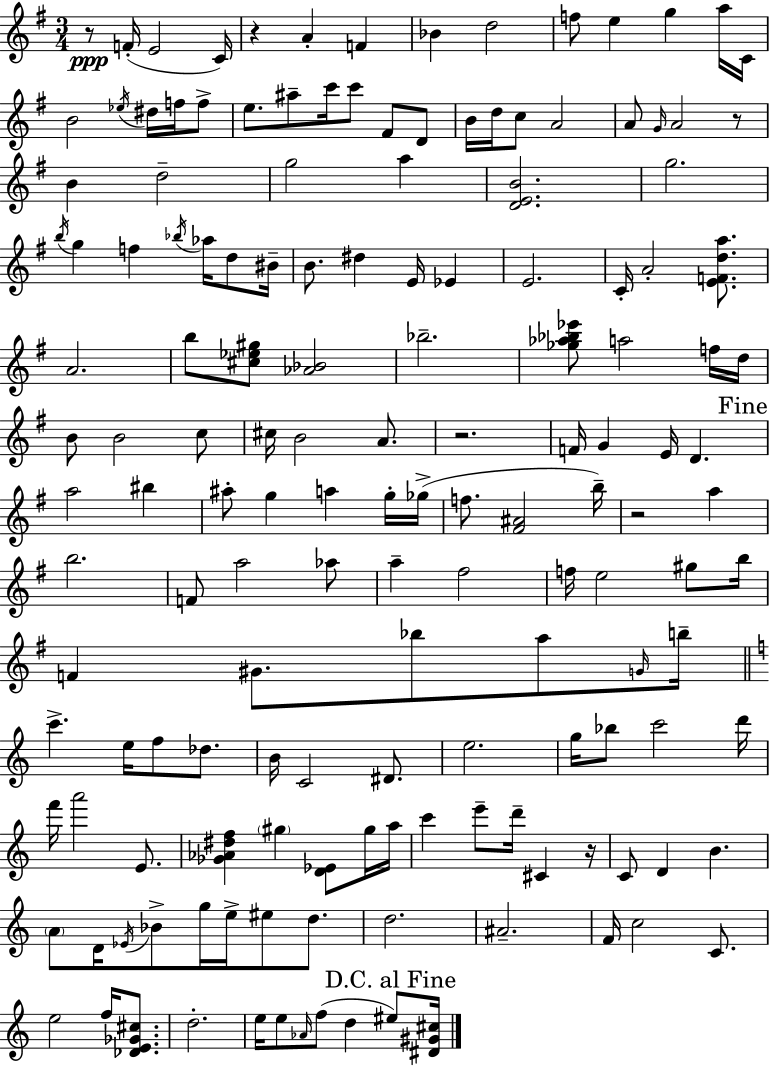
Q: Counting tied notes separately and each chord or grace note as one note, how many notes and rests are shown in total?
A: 154